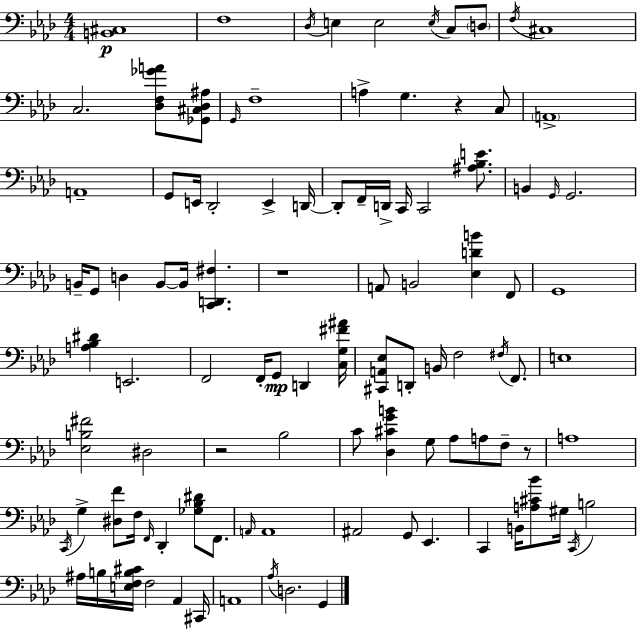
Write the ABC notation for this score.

X:1
T:
M:4/4
L:1/8
K:Ab clef=bass
!p![=B,,^C,]8 | F,8 | {/D,/2} =E,2 =E,4 {/=E,/2} C, =D, | {/F,/2} ^C,8 |
C,6 [D,F,_G=A] [_G,,^C,D,^A,] | {G,,/2} !tenuto!F,8 | !accent!=A,2 G,3 z2 C, | !accent!=A,,8 |
!tenuto!=A,,8 | G,, =E,,/2 .D,,4 !accent!=E,,2 =D,,/2- | .=D,, !tenuto!F,,/2 !accent!=D,,/2 C,,/2 C,,4 [^A,B,=E]3/2 | =B,,2 {G,,/2} G,,6 |
!tenuto!=B,,/2 G,, =D,2 =B,,- =B,,/2 [C,,=D,,^F,]3 | z8 | =A,, =B,,4 [E,=D=B]2 F,, | G,,8 |
[=A,B,^D]2 =E,,6 | F,,4 .F,,/2 !mp!G,, =D,,2 [C,G,^F^A]/2 | [^C,,=A,,E,] .=D,, =B,,/2 F,4 {/^F,/2} =F,,3/2 | =E,8 |
[E,=B,^F]4 ^D,4 | z4 B,4 | C [D,^CG=B]2 G, A, =A, !tenuto!F, z | =A,8 |
{/C,,/2} !accent!G,2 [^D,F] F,/2 {F,,/2} ._D,,2 [_G,B,^D] F,,3/2 | {=A,,/2} =A,,8 | ^A,,4 G,, E,,3 | C,,2 =B,,/2 [=A,^C_B] ^G,/2 {/=C,,/2} =B,4 |
^A,/2 =B,/2 [=E,F,=B,^C]/2 F,4 _A,,2 ^C,,/2 | =A,,8 | {/A,/2} =D,6 G,,2 |]